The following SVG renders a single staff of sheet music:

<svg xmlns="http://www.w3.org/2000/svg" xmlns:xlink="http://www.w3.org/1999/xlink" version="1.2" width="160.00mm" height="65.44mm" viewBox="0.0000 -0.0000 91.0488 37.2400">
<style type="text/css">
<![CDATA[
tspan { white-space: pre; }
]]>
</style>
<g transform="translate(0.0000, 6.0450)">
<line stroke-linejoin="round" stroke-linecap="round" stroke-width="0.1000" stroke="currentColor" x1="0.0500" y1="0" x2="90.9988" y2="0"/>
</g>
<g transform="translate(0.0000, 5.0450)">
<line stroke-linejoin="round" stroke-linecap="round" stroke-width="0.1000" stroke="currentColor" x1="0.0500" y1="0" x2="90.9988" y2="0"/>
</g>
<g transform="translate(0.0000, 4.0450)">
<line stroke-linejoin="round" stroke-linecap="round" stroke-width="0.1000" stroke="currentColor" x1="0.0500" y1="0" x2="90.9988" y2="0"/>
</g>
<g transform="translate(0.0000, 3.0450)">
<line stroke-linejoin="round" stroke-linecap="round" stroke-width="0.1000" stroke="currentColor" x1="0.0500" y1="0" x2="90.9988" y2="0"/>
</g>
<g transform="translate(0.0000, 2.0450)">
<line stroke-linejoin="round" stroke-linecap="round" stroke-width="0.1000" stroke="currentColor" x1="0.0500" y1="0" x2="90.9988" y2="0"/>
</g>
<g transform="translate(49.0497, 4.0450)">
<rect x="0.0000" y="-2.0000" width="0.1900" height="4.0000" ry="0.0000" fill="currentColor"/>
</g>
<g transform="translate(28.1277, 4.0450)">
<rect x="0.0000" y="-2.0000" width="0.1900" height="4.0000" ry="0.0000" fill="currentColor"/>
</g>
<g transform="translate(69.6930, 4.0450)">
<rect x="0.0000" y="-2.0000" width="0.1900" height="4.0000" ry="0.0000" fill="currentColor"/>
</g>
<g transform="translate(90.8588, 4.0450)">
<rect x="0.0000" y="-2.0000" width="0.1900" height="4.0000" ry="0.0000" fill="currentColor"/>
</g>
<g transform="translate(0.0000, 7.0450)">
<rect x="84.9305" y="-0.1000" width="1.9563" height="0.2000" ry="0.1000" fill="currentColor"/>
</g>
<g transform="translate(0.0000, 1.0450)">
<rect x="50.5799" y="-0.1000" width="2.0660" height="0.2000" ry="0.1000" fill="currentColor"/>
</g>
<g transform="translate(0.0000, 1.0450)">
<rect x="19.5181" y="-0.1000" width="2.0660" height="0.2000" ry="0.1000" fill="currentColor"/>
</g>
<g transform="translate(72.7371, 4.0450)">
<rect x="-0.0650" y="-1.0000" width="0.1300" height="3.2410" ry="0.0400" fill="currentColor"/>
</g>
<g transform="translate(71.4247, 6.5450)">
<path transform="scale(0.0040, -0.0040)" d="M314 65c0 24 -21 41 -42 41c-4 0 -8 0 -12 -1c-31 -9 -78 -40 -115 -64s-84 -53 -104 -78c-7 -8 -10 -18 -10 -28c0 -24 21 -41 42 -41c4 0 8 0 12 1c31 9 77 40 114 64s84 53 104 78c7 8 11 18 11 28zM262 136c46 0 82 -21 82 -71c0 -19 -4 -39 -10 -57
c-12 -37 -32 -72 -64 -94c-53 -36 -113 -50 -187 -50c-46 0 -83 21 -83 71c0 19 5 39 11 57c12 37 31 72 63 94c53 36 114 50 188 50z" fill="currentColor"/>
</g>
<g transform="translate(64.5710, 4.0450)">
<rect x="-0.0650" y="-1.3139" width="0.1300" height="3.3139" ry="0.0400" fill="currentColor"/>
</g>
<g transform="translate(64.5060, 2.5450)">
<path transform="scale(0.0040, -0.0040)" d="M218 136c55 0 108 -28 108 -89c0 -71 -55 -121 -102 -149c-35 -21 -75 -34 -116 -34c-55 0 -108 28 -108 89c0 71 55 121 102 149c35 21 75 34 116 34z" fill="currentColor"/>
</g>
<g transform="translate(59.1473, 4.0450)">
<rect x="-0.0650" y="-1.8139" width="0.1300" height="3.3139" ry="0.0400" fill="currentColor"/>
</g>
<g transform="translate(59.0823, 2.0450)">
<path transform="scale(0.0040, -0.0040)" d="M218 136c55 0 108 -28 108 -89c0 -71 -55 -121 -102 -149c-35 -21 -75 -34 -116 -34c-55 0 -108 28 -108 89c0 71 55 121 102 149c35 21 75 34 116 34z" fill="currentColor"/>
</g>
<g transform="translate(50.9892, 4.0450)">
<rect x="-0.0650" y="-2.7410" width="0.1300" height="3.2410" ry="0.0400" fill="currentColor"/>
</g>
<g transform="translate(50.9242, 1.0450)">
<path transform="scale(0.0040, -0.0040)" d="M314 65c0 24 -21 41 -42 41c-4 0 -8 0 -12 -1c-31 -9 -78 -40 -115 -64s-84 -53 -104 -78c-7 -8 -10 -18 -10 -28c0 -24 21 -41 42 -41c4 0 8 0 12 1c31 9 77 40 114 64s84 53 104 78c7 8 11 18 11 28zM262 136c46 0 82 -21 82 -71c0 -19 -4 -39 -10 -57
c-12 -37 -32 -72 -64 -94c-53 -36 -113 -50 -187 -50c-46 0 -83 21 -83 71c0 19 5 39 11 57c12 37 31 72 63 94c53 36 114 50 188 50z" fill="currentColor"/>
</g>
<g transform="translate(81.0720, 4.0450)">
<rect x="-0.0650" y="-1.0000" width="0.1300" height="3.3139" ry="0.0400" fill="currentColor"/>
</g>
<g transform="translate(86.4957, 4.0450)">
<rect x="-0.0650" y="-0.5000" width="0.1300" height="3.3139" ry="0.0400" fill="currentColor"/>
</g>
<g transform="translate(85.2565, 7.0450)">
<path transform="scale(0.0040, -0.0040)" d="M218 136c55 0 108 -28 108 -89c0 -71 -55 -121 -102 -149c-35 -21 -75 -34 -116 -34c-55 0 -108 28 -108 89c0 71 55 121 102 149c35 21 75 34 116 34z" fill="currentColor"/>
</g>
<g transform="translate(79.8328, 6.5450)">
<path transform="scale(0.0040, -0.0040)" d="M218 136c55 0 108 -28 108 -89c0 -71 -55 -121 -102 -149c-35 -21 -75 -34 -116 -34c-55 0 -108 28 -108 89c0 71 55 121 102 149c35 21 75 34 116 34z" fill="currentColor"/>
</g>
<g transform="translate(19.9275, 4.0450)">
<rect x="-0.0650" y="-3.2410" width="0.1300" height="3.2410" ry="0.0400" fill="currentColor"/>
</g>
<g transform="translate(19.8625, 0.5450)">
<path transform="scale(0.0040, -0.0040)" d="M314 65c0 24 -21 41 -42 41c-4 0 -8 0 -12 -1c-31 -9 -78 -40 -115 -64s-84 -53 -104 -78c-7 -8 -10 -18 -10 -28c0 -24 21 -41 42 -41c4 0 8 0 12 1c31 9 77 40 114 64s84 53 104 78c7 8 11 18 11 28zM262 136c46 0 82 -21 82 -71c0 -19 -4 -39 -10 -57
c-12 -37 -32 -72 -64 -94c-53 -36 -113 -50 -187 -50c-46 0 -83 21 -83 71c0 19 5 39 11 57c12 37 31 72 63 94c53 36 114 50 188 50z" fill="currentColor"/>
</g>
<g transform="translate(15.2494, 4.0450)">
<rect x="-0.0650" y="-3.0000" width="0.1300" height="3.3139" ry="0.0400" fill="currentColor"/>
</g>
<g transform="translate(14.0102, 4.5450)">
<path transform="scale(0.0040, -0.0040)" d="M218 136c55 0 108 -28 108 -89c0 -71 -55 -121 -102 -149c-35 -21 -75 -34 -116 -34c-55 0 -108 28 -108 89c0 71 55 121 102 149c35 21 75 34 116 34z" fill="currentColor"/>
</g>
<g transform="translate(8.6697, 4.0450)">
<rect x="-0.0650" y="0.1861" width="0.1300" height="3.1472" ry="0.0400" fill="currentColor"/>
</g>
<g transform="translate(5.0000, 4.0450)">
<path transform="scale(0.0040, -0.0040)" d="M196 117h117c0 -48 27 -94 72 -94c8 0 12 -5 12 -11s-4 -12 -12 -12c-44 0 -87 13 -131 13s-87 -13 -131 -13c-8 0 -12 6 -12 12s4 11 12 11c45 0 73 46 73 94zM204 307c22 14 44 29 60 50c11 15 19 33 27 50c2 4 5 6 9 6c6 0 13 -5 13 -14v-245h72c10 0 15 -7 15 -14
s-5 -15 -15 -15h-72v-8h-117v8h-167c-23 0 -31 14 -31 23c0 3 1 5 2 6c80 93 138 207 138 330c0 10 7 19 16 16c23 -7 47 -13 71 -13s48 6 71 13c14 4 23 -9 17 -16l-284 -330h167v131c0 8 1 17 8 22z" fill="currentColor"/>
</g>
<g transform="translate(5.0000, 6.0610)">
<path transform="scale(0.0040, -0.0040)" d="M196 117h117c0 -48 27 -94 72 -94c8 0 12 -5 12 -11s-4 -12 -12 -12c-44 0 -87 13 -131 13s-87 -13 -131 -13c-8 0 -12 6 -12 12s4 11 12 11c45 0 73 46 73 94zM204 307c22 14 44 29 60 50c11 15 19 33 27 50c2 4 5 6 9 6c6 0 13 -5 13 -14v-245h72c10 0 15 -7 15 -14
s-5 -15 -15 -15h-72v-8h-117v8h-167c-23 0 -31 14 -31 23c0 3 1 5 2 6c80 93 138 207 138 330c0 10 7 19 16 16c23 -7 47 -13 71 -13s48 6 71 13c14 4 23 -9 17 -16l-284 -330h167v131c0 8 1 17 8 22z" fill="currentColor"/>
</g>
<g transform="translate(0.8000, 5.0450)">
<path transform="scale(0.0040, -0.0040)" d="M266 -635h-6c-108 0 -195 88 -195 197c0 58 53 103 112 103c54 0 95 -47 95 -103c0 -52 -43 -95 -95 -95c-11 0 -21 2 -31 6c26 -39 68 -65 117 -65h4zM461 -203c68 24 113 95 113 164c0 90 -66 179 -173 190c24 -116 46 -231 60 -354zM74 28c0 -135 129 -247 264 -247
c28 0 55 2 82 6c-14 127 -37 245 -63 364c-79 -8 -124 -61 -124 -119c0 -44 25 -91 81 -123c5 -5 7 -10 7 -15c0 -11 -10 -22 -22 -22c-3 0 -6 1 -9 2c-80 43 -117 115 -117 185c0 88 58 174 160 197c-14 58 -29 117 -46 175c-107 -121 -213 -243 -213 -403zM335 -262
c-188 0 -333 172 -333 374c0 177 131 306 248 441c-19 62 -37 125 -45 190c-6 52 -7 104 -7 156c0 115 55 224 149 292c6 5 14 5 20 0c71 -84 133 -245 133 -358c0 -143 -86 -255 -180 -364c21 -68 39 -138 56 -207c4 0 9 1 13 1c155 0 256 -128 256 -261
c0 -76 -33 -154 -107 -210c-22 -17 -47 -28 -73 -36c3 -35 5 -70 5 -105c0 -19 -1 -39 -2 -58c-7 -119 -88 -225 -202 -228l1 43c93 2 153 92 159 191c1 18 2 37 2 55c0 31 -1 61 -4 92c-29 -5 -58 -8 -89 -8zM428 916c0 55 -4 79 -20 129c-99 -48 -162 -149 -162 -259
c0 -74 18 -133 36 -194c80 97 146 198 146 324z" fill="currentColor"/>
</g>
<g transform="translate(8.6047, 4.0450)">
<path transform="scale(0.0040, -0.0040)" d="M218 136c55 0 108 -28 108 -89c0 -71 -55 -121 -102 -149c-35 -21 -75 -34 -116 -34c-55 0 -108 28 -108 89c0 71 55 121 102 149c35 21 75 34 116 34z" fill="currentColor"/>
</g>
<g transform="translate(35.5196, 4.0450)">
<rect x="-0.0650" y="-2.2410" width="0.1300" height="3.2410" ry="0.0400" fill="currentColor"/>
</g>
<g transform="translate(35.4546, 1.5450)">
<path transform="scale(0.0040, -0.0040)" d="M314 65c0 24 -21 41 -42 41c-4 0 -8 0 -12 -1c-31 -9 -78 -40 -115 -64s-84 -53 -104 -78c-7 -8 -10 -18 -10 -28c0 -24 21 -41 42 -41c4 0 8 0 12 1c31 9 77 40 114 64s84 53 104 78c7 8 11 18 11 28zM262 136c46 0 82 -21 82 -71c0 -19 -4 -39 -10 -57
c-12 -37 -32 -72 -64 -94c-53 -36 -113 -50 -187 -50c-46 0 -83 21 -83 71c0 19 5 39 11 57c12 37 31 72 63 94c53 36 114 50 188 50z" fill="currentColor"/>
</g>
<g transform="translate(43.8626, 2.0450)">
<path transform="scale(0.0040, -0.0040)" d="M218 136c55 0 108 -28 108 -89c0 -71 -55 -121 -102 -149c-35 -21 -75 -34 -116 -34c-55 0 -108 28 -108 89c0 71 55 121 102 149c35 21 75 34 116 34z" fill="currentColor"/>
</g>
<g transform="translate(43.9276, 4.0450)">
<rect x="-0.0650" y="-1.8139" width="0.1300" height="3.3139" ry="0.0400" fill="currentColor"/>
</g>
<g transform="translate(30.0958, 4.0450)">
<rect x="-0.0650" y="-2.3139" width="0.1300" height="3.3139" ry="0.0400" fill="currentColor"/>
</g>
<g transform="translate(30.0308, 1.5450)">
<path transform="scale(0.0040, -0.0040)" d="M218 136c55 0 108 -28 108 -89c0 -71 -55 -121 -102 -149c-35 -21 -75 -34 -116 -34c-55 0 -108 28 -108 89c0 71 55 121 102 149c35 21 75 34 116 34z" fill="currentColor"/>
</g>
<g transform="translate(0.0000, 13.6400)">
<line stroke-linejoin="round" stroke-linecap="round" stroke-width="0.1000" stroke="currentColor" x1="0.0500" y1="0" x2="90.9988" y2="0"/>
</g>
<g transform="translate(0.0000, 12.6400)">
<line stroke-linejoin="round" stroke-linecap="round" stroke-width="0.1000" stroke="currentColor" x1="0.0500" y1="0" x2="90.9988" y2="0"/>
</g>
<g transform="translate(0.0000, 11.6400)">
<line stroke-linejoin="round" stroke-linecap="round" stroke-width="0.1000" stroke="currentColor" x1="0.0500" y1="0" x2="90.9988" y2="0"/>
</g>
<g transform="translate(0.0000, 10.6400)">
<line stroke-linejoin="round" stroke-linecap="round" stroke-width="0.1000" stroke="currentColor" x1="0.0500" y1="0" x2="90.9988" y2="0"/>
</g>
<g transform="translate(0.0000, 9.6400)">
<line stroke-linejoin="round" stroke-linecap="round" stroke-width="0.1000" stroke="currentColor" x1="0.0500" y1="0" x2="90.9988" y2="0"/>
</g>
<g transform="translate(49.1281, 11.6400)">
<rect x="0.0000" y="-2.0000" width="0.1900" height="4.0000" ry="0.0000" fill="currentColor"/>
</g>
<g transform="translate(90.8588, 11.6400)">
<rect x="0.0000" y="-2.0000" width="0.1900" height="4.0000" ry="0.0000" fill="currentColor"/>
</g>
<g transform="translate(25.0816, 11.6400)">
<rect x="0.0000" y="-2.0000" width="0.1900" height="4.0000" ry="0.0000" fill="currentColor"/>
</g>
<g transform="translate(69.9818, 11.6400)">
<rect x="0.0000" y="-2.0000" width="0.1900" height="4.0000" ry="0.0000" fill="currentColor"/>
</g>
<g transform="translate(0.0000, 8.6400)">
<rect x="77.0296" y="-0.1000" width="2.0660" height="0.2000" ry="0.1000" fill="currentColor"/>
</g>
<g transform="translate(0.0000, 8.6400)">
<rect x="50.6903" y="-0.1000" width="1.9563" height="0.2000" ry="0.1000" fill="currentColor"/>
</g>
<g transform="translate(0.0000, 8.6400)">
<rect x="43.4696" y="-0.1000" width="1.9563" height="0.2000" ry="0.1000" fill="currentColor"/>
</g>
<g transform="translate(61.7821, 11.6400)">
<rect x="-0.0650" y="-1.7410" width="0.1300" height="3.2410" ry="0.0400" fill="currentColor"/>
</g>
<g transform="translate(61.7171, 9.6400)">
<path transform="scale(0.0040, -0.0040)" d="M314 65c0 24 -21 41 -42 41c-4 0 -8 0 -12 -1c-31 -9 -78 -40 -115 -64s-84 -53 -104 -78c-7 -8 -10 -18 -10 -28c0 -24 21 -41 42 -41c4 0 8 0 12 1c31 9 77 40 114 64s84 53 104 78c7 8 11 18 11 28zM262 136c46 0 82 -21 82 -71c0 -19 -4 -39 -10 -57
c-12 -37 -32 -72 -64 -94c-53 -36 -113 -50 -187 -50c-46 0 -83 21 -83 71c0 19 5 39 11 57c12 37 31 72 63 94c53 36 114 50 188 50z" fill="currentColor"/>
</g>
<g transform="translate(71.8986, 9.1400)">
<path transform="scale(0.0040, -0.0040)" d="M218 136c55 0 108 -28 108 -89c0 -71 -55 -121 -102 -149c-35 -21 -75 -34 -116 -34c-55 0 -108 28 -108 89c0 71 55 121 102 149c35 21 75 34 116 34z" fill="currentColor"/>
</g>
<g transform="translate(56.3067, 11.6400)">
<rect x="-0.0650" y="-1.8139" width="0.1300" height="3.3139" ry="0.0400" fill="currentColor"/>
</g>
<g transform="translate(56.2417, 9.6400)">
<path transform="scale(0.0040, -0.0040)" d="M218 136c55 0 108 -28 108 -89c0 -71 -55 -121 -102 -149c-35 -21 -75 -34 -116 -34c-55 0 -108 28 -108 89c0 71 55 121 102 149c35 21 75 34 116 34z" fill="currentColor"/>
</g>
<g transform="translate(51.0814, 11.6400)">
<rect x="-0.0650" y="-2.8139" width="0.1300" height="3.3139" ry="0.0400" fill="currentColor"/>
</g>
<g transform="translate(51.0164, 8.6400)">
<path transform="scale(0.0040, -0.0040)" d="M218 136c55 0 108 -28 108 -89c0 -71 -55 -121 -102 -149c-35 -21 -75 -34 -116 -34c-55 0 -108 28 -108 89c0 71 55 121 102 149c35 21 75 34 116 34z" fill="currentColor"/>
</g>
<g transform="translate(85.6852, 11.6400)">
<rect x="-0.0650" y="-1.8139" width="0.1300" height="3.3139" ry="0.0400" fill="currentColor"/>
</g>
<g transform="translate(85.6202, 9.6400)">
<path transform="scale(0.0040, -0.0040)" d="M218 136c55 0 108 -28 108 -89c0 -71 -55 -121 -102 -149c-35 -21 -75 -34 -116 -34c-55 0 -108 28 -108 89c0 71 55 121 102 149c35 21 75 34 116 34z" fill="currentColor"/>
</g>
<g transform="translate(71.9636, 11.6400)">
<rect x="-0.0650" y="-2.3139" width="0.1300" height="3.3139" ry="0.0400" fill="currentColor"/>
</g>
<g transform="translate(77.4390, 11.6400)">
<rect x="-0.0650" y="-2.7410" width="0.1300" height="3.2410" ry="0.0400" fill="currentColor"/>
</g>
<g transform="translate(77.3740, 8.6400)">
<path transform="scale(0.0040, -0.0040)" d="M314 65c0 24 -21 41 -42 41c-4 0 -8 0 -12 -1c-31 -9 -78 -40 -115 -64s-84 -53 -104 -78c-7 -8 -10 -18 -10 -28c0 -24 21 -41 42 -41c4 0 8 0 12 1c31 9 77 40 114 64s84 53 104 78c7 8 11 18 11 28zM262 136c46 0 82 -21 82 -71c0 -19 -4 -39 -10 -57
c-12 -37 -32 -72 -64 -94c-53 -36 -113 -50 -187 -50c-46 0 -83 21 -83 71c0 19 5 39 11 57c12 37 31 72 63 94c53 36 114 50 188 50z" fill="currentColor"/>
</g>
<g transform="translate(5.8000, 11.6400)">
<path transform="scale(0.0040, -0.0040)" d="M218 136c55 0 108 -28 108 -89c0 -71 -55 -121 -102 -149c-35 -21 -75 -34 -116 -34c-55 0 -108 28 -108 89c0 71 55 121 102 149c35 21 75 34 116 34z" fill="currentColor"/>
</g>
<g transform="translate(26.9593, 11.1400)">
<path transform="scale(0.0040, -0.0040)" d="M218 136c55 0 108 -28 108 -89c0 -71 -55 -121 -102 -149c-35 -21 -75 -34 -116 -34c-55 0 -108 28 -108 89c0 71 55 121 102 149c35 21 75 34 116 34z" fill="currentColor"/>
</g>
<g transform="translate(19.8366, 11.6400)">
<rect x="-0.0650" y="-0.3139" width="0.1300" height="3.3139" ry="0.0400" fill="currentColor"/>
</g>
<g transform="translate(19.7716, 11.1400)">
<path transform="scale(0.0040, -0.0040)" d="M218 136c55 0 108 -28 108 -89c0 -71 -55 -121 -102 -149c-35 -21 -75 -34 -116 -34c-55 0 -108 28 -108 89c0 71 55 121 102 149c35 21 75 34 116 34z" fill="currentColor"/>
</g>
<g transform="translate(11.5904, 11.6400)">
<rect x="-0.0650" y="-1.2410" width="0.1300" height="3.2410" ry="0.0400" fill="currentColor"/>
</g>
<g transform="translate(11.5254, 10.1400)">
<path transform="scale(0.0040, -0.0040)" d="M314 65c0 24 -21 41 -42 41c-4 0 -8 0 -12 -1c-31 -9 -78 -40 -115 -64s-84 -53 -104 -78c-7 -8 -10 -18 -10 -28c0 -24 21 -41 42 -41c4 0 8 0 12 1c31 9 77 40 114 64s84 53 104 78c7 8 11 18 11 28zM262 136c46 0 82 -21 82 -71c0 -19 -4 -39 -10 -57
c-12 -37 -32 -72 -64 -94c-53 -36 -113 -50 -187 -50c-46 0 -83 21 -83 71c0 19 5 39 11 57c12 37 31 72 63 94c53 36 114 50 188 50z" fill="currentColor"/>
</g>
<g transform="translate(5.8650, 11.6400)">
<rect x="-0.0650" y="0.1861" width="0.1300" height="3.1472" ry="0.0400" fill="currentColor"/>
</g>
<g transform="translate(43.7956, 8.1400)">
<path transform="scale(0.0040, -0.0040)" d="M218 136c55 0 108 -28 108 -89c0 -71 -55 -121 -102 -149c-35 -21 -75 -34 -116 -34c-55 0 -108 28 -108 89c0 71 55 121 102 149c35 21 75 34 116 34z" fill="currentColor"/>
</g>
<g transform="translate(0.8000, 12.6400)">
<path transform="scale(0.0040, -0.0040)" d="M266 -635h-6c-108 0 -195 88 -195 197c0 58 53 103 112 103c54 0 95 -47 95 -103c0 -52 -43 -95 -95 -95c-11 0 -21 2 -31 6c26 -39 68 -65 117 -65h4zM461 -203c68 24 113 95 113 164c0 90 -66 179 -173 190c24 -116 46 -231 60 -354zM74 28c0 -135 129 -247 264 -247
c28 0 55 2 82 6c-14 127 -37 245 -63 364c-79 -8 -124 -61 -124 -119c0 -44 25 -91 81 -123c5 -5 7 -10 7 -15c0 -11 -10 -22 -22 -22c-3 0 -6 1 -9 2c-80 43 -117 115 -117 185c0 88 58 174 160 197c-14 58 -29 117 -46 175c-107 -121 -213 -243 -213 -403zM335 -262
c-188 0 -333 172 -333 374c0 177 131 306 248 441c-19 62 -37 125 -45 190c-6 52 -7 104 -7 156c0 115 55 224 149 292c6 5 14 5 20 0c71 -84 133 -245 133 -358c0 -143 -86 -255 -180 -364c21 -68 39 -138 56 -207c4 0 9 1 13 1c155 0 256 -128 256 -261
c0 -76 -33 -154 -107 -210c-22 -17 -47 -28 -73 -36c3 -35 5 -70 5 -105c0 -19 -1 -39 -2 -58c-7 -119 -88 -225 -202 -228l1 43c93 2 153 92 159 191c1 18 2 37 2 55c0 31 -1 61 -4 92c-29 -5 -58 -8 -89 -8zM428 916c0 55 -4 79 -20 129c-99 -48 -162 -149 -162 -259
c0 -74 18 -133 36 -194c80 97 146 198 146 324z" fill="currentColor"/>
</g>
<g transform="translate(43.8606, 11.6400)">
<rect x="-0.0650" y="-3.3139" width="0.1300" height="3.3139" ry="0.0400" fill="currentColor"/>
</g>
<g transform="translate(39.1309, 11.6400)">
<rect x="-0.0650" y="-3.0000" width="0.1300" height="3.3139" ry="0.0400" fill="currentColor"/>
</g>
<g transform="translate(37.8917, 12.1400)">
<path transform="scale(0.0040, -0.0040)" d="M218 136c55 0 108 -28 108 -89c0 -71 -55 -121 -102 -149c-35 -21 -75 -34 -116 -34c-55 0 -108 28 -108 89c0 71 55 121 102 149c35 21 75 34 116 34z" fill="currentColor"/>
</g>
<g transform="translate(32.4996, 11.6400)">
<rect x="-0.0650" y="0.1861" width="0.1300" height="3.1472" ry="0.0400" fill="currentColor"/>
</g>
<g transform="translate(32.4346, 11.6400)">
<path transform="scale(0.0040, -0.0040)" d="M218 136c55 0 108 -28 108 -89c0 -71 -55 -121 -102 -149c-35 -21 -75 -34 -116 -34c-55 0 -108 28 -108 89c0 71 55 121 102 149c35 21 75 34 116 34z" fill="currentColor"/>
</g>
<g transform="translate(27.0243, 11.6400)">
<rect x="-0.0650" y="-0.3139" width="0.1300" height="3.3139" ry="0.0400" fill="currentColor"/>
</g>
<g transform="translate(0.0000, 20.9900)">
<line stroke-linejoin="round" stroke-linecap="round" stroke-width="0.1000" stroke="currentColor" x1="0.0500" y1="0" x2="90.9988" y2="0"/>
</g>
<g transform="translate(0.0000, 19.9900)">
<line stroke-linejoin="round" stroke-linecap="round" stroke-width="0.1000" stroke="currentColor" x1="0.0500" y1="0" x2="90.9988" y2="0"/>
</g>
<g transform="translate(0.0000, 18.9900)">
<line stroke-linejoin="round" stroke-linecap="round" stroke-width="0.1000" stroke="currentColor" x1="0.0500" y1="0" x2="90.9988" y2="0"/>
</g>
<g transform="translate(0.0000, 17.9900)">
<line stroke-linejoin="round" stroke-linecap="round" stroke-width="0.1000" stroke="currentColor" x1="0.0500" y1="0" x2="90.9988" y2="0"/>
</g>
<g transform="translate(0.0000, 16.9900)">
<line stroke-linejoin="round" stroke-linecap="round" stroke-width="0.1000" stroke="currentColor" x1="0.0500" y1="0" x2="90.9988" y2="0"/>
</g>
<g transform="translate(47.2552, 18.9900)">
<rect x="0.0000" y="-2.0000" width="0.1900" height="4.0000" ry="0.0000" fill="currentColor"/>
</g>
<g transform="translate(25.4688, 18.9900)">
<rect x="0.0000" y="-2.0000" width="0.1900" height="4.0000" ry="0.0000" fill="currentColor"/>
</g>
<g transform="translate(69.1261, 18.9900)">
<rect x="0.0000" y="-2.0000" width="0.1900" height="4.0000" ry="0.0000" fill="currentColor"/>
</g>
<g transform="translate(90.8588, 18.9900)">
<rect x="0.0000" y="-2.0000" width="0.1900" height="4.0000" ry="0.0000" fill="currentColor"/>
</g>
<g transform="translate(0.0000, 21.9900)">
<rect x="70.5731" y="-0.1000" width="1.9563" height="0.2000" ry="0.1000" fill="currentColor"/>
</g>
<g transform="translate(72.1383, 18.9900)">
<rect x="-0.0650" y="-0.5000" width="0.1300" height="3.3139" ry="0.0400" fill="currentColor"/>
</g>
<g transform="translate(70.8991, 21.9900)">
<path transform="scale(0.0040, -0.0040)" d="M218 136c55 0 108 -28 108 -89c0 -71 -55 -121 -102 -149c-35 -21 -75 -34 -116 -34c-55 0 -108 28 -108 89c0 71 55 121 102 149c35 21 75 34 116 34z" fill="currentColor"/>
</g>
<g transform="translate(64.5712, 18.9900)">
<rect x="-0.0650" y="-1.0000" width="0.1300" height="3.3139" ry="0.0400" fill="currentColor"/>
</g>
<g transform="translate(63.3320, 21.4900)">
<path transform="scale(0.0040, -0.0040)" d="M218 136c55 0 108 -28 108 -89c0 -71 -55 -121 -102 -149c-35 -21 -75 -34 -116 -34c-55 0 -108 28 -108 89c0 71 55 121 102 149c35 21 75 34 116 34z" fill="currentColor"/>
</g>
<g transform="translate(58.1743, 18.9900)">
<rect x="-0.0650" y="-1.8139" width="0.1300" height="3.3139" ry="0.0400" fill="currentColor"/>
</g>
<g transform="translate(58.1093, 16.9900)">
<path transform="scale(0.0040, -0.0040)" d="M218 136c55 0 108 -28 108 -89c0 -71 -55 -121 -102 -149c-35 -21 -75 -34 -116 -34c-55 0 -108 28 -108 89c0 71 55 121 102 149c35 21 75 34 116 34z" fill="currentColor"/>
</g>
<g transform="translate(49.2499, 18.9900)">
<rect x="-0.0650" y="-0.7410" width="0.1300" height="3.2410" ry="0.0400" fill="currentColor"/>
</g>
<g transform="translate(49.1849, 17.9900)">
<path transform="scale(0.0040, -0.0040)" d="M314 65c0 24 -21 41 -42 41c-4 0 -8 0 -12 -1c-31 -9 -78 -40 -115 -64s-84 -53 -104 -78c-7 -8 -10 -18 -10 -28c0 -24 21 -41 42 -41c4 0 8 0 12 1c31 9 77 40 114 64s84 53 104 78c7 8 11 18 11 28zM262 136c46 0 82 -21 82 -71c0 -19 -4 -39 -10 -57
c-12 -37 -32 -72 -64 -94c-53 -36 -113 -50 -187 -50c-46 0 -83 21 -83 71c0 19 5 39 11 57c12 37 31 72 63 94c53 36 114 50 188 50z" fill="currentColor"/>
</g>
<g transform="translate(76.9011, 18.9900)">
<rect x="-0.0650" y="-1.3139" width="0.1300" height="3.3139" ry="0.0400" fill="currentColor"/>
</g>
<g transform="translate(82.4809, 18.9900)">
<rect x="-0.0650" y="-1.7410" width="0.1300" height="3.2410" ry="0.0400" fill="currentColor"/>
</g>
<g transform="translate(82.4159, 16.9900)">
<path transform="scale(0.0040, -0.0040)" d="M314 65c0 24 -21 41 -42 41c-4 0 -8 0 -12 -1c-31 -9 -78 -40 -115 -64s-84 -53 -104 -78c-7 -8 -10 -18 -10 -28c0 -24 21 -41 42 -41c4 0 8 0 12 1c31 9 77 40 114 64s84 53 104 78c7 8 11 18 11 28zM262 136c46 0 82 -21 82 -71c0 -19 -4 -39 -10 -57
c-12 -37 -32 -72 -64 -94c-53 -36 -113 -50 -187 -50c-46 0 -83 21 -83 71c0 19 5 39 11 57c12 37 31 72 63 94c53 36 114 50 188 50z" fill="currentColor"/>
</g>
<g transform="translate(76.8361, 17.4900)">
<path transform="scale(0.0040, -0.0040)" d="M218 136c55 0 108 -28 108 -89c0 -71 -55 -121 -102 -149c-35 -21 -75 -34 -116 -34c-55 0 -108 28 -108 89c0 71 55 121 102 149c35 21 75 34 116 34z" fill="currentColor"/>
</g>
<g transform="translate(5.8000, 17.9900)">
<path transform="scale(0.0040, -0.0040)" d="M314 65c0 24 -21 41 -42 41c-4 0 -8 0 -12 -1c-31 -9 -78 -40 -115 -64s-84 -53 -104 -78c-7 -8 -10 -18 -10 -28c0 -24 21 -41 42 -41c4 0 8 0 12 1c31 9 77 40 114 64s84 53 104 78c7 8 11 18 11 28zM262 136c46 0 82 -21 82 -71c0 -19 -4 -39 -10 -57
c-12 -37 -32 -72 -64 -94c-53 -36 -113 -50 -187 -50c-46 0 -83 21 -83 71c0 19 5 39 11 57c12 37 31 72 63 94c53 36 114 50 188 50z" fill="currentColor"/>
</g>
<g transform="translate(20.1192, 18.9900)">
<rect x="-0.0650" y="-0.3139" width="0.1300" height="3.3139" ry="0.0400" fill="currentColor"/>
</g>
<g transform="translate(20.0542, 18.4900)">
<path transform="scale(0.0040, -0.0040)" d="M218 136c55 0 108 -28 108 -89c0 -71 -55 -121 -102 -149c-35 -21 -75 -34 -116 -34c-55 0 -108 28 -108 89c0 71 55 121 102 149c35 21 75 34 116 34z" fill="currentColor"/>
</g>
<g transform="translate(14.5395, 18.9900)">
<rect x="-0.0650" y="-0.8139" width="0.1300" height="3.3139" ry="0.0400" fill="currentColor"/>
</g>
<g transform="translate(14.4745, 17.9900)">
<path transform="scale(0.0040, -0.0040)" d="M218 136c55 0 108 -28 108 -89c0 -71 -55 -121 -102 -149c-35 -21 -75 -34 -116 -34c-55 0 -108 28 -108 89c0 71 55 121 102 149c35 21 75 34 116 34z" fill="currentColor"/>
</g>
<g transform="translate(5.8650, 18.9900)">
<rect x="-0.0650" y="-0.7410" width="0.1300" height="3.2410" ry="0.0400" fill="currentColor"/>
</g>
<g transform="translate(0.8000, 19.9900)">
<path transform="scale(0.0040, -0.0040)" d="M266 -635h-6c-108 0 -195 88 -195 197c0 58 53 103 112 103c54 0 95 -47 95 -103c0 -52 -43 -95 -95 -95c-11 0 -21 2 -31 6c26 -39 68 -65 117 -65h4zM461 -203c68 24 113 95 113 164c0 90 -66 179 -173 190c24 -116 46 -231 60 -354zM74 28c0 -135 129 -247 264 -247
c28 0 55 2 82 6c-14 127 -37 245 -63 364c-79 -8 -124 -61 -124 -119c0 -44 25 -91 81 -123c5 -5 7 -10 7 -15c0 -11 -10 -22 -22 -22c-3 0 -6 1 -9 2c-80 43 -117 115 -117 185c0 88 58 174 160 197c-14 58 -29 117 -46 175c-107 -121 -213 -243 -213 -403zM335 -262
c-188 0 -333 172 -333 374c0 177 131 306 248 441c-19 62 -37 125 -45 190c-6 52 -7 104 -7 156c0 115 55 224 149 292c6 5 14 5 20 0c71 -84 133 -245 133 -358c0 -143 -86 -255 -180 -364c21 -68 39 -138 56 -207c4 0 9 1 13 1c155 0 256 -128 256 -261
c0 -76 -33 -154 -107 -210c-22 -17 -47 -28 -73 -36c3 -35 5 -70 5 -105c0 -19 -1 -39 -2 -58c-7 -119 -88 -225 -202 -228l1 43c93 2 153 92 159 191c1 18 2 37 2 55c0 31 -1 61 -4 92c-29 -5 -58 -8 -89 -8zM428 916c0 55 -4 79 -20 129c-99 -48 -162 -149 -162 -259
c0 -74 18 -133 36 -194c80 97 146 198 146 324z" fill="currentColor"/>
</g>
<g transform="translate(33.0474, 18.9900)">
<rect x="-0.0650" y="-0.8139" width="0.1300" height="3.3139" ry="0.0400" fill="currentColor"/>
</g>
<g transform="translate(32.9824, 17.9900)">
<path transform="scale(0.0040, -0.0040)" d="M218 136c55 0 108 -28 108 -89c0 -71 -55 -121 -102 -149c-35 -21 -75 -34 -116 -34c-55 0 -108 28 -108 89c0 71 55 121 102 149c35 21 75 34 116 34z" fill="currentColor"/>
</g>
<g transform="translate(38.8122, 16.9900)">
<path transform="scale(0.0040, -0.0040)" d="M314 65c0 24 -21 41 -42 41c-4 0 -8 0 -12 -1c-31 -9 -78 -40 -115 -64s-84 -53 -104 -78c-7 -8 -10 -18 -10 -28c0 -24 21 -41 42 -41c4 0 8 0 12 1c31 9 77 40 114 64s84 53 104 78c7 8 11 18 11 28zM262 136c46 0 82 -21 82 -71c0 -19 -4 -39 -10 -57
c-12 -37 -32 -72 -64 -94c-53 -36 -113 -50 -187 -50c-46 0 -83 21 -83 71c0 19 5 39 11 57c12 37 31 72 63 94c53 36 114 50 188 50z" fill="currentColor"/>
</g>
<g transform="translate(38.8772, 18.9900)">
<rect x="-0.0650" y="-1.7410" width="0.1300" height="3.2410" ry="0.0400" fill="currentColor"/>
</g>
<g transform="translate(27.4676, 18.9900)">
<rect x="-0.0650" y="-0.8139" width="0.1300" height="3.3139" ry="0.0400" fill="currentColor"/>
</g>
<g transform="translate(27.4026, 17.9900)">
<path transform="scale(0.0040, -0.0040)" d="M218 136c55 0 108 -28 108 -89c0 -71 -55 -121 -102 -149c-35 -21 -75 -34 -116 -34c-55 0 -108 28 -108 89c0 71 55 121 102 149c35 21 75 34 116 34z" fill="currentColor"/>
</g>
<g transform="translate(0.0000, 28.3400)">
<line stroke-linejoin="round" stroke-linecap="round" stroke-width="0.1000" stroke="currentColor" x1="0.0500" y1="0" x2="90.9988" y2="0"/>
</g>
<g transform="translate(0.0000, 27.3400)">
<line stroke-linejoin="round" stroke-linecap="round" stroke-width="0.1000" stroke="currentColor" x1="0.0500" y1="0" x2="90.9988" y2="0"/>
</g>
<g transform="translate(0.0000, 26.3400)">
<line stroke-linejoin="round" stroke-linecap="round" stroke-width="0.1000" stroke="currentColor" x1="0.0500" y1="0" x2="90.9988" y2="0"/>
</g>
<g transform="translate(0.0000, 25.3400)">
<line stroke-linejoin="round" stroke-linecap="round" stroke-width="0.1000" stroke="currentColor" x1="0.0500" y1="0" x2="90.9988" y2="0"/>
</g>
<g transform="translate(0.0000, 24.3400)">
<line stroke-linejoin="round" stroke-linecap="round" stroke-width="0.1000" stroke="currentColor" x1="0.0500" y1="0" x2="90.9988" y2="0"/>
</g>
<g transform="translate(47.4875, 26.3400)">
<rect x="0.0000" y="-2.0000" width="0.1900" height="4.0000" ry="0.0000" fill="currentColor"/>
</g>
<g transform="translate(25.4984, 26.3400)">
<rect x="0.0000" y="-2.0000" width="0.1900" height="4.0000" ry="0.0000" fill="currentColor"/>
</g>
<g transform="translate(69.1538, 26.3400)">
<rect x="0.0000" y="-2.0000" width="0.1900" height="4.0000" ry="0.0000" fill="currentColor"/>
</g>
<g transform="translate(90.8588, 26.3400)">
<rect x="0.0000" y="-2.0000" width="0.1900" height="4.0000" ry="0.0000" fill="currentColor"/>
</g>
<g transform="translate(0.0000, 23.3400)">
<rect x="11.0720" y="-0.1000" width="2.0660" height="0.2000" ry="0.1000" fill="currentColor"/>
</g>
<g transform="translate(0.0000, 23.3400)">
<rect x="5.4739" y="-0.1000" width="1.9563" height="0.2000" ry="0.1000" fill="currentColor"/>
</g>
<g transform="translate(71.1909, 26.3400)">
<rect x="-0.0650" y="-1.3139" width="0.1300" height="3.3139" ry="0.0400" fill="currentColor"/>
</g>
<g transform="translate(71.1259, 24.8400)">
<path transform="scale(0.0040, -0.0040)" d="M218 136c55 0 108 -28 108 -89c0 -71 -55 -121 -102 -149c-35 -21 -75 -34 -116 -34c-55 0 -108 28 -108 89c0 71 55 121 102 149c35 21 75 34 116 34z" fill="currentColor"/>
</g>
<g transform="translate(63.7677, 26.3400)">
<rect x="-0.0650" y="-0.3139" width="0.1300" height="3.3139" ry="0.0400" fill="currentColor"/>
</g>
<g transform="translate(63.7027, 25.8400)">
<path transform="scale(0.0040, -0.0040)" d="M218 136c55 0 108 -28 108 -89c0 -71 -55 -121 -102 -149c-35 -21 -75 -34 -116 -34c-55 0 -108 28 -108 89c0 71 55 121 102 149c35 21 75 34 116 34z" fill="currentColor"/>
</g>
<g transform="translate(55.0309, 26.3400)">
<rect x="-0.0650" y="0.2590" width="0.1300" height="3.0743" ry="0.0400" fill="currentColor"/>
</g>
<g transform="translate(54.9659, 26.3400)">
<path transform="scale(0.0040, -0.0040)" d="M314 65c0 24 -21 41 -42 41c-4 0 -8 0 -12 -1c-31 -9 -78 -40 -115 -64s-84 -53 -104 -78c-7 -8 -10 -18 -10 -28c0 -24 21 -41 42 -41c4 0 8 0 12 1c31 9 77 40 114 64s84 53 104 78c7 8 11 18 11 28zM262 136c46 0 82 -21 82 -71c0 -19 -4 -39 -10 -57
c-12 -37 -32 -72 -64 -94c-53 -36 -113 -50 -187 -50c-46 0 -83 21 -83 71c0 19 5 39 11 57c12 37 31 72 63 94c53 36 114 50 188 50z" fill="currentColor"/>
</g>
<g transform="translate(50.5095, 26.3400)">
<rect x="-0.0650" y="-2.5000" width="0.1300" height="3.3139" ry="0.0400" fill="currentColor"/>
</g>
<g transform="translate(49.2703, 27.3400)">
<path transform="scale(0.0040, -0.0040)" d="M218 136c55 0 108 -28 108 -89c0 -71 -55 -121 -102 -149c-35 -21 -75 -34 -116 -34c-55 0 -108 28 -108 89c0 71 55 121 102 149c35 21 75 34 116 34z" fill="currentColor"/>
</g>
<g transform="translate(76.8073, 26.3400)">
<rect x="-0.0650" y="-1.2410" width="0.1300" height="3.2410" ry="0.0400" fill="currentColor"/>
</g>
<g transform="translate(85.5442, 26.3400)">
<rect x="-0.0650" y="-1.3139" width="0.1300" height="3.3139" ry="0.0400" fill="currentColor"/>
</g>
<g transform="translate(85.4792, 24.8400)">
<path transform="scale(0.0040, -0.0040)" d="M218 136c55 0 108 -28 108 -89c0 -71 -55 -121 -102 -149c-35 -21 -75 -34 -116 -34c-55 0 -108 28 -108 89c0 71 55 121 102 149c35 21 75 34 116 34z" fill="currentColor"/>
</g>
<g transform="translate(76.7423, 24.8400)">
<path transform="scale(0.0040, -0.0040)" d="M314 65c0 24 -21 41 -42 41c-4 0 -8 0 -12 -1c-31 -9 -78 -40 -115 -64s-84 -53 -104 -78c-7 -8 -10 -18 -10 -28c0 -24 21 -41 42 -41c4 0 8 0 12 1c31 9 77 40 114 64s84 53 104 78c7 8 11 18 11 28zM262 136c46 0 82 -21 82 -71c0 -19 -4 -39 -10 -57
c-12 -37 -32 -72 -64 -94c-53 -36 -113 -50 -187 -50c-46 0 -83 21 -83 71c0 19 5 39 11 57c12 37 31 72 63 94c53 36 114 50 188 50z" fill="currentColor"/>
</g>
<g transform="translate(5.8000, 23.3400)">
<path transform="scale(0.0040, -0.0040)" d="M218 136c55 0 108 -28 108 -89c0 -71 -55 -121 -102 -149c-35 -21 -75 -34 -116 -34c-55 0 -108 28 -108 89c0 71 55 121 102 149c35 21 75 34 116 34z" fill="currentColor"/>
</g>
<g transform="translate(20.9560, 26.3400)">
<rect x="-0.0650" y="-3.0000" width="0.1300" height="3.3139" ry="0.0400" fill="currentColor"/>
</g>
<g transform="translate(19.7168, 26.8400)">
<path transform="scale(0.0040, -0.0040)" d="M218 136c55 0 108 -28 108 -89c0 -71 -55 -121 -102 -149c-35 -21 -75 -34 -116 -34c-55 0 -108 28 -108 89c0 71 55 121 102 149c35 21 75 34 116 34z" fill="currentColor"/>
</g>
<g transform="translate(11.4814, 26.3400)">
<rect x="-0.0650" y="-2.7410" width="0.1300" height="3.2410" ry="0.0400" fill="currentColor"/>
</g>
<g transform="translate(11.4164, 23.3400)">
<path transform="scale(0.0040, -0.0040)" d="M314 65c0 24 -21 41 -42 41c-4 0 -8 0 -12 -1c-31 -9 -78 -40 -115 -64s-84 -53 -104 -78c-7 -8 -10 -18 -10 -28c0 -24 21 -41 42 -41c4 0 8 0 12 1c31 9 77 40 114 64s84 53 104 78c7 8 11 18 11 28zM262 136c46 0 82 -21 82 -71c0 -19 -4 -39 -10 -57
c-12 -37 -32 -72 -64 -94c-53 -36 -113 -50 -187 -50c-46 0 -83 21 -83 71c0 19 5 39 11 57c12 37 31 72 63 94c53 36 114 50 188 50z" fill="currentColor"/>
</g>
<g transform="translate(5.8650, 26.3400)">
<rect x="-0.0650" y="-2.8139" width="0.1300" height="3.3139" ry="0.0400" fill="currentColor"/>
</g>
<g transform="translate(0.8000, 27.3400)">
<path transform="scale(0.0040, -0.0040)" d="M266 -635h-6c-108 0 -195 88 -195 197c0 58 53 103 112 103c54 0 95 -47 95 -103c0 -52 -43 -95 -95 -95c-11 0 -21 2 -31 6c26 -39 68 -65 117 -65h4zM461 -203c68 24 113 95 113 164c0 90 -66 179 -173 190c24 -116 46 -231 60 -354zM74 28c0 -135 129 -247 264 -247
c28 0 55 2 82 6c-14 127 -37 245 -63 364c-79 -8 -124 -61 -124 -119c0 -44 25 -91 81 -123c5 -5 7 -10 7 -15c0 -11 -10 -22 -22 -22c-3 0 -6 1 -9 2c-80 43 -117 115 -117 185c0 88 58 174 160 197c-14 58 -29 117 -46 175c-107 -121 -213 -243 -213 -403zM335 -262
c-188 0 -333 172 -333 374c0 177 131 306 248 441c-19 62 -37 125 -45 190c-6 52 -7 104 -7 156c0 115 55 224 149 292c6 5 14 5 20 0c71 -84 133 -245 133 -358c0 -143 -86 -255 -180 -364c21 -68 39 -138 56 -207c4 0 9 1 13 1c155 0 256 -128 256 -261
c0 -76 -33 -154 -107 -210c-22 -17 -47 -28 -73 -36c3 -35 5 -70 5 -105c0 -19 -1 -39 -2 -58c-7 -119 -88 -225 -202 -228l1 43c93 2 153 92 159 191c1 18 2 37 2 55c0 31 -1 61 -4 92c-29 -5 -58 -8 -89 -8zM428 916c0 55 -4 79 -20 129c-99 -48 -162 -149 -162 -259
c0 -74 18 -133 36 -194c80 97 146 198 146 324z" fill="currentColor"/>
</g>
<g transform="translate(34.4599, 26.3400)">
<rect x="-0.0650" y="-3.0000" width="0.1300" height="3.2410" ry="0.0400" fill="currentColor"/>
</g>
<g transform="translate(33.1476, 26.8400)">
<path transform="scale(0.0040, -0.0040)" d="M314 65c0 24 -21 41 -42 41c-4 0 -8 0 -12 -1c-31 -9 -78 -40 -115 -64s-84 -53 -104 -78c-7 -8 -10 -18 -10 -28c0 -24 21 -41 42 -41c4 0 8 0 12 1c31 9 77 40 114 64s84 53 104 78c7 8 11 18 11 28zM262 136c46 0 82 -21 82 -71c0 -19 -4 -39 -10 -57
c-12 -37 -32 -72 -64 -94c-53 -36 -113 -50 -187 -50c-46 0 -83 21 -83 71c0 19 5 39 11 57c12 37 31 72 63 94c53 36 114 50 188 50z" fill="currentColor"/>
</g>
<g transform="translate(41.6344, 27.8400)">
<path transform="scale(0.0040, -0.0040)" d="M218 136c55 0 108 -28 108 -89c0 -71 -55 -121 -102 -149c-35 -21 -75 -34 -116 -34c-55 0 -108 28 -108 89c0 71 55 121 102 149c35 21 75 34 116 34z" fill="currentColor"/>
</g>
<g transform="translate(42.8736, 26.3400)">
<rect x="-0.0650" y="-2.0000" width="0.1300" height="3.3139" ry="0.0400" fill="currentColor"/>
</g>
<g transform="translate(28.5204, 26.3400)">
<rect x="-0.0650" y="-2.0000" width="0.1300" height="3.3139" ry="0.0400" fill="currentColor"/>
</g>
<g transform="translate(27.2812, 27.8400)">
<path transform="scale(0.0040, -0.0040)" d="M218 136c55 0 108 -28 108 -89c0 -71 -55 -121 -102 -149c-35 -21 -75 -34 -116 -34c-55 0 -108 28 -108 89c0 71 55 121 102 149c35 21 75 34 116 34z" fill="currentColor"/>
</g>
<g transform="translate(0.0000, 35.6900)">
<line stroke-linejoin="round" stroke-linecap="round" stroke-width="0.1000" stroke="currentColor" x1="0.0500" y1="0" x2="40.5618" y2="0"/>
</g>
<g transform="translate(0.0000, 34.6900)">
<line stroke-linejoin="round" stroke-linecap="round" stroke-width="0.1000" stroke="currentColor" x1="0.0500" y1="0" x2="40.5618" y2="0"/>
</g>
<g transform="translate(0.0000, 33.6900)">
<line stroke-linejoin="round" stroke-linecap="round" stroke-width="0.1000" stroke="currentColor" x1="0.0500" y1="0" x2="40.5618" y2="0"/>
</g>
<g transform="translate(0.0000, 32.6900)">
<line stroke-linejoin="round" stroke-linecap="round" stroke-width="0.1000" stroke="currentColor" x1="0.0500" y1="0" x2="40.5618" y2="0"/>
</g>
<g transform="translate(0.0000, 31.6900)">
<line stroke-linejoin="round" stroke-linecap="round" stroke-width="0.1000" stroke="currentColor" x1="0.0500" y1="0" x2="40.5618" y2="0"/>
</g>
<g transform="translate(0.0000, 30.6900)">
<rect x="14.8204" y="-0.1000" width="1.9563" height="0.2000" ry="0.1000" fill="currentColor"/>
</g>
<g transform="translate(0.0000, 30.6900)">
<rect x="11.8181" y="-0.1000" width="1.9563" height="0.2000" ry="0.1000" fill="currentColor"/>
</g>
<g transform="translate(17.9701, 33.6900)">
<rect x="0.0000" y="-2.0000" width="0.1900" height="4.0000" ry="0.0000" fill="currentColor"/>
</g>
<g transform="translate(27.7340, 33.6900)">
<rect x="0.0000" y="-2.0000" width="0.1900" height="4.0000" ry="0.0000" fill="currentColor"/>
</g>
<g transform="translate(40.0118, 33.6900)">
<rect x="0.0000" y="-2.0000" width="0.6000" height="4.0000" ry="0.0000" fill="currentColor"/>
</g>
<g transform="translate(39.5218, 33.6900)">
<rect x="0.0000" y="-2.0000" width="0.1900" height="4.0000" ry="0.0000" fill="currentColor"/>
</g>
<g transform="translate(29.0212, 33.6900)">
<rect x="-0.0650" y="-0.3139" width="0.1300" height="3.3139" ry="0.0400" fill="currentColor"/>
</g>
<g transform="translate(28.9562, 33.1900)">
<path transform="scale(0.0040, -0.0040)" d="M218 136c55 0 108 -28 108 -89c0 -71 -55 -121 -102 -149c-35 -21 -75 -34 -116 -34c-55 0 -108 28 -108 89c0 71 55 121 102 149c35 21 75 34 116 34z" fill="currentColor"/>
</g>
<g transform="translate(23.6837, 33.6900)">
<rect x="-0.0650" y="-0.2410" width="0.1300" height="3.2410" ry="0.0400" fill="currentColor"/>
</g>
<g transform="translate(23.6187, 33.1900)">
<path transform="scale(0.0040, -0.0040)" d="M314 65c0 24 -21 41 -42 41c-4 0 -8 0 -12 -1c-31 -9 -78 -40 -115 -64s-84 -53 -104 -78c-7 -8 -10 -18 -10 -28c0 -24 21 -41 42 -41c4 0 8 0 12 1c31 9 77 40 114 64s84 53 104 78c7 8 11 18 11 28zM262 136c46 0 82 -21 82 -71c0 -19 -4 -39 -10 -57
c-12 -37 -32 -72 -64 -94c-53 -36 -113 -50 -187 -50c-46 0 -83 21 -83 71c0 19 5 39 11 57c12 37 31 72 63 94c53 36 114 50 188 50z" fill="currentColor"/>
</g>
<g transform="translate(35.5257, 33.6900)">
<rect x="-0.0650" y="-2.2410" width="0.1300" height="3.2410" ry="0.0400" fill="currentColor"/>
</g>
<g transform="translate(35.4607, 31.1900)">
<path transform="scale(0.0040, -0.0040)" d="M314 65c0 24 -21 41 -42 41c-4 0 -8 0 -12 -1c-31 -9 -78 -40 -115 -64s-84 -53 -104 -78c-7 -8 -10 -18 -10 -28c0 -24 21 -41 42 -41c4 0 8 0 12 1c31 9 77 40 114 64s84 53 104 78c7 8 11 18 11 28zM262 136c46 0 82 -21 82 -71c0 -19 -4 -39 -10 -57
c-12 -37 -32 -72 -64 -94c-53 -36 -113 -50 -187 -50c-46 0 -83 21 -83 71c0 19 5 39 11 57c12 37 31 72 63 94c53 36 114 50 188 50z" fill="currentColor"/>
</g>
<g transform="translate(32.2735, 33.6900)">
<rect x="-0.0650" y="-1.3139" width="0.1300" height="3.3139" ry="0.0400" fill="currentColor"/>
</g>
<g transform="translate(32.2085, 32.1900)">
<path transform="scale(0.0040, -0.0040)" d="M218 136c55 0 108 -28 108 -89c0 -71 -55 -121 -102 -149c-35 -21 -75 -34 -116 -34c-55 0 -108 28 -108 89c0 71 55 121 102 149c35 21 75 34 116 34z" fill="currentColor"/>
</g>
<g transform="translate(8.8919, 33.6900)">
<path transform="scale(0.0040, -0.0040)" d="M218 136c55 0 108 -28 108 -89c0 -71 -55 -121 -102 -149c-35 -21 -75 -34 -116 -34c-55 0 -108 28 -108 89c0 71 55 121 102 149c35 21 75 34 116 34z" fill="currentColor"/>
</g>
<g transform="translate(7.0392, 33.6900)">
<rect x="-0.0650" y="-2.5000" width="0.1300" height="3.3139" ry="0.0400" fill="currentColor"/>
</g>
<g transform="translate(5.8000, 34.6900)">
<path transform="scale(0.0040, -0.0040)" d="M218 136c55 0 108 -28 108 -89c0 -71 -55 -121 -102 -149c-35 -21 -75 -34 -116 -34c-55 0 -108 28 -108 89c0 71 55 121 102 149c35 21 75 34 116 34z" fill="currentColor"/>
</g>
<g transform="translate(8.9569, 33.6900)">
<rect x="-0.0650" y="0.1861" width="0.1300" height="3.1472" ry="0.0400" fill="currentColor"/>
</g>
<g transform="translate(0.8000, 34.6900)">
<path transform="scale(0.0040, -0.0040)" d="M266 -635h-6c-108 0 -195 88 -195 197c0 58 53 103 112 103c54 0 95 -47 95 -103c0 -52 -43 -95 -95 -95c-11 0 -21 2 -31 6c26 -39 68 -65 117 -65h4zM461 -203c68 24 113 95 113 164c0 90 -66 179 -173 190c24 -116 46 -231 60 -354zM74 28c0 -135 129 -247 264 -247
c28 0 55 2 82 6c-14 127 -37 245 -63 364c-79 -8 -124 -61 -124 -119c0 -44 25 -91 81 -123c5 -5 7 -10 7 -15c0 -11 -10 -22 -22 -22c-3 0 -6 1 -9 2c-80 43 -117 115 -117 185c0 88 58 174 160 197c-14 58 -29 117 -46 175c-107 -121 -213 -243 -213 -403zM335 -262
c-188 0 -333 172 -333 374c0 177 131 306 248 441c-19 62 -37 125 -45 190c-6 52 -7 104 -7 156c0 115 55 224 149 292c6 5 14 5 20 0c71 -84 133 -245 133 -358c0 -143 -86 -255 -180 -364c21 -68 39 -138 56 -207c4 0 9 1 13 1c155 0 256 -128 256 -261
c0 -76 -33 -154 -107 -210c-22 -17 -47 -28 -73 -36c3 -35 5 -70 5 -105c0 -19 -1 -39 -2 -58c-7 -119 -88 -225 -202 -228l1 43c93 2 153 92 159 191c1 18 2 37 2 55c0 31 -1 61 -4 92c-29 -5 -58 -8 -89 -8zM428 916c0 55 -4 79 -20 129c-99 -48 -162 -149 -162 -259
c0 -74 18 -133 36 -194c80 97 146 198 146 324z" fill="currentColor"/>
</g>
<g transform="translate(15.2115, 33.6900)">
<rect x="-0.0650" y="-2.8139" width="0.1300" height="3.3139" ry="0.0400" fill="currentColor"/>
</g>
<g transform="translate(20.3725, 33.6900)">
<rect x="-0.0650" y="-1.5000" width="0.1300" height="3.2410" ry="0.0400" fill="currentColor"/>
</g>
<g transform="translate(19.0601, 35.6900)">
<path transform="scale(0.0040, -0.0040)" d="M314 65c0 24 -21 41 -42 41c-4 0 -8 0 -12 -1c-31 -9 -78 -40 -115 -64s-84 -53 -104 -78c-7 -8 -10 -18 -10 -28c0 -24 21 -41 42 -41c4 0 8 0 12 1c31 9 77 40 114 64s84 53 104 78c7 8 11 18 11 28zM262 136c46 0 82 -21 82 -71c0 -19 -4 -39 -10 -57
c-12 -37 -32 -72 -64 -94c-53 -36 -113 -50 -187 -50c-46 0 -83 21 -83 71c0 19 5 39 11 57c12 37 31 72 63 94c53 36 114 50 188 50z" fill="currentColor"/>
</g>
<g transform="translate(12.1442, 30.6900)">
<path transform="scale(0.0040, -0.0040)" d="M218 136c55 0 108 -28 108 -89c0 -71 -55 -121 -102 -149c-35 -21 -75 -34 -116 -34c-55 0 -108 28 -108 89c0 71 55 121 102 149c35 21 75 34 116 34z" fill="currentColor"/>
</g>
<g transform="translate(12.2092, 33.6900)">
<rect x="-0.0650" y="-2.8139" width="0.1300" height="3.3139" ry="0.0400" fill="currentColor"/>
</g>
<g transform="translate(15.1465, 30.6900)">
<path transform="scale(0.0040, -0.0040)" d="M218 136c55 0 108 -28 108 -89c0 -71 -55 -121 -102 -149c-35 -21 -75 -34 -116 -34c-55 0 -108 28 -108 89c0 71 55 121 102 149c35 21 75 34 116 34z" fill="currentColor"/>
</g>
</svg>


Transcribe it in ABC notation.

X:1
T:
M:4/4
L:1/8
K:C
B2 A2 b4 | g2 g4 f2 | a4 f2 e2 | D4 D2 C2 |
B2 e4 c2 | c2 B2 A2 b2 | a2 f2 f4 | g2 a4 f2 |
d4 d2 c2 | d2 d2 f4 | d4 f2 D2 | C2 e2 f4 |
a2 a4 A2 | F2 A4 F2 | G2 B4 c2 | e2 e4 e2 |
G2 B2 a2 a2 | E4 c4 | c2 e2 g4 |]